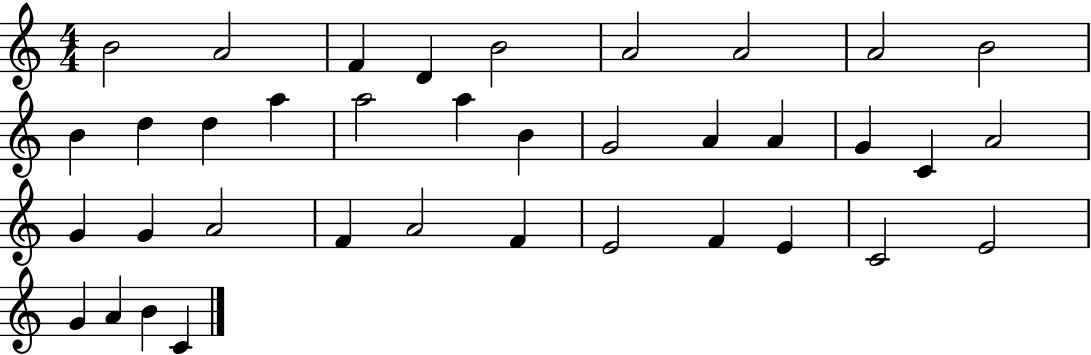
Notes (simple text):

B4/h A4/h F4/q D4/q B4/h A4/h A4/h A4/h B4/h B4/q D5/q D5/q A5/q A5/h A5/q B4/q G4/h A4/q A4/q G4/q C4/q A4/h G4/q G4/q A4/h F4/q A4/h F4/q E4/h F4/q E4/q C4/h E4/h G4/q A4/q B4/q C4/q